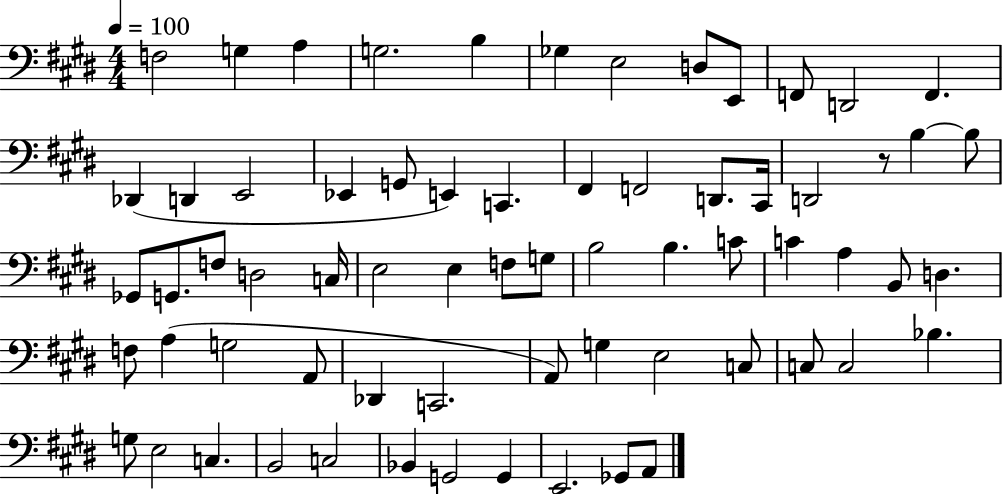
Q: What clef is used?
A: bass